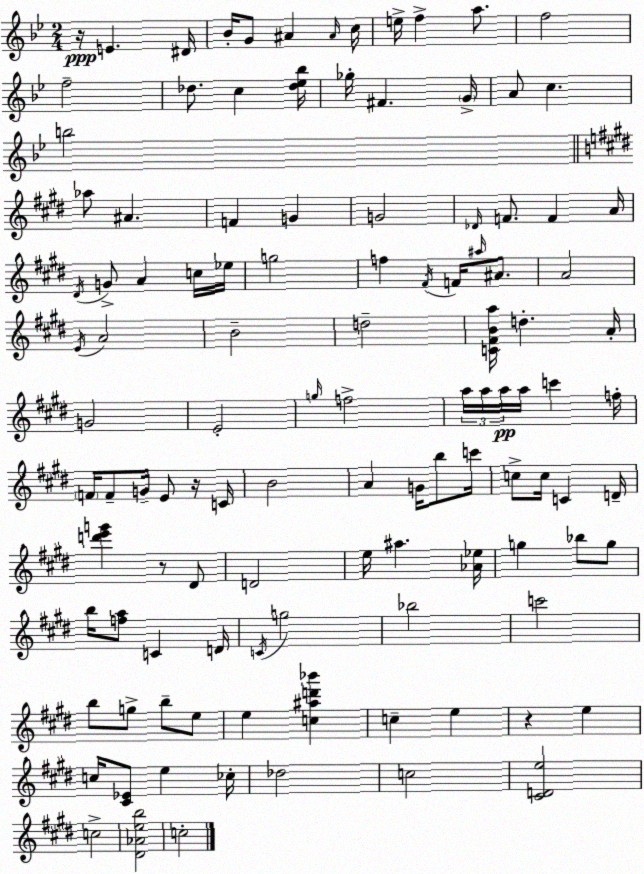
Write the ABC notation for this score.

X:1
T:
M:2/4
L:1/8
K:Bb
!ppp!z/2 =E3 ^D/2 | .B/2 G ^A2 {^A/2} c/2 | !accent!=e/2 !accent!f2 a3/2 | f4 |
!tenuto!f4 | _d3/2 c2 [_deb]/2 | ._g/2 ^F3 !accent!=G/2 | A c3 |
=b4 ||
K:E
_a ^A3 | =F2 =G2 | =G4 | {_D/2} =F3/2 =F2 A/2 |
{/D/2} !accent!=G A2 =c/2 _e/2 | =g4 | =f2 {/^F/2} =F/2 {^a/2} ^A3/2 | A4 |
{/E/2} A4 | !tenuto!B4 | !tenuto!=d4 | [=CFBa]/2 .=d3 .A/2 |
=G4 | .E4 | {=g/2} !accent!=f4 | (3a/2 a/2 !pp!a/2 a/2 =c'2 .=f/2 |
=F/2 !tenuto!=F !tenuto!=G/2 E z/2 =C/2 | B4 | A2 =G/2 b =c'/2 | !accent!=c =c/2 =C2 !tenuto!=D/2 |
[=d'e'=g']2 z ^D | =D4 | e/2 ^a3 [_A_e]/2 | =g2 _b =g |
b/2 [=fa] =C2 =D/2 | {/=C/2} =g4 | _b4 | =c'4 |
b !accent!=g !tenuto!b e | e2 [=c^a=d'_b']2 | !tenuto!=c2 e2 | z2 e2 |
=c/2 [^C_E] =e2 ._c/2 | _d4 | =c4 | [C=De]4 |
!accent!=c4 | [D_Aeb]4 | .=c4 |]